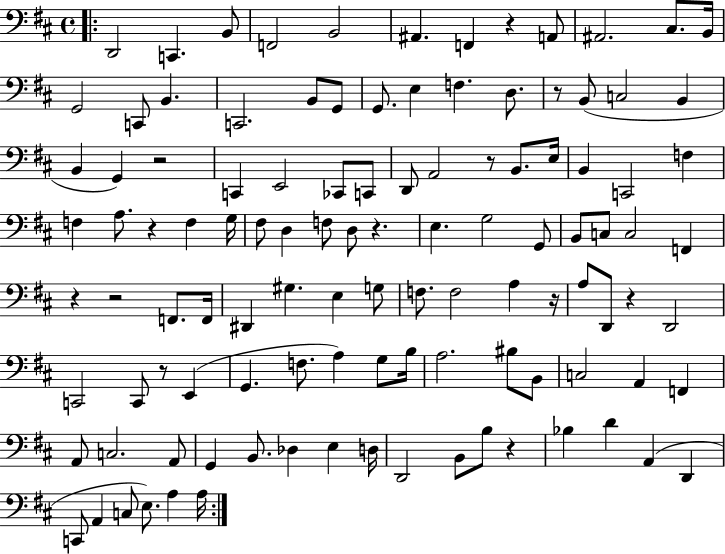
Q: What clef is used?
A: bass